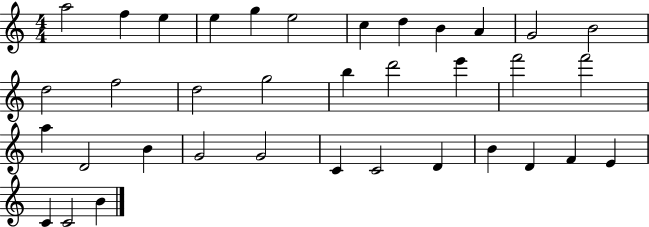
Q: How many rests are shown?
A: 0